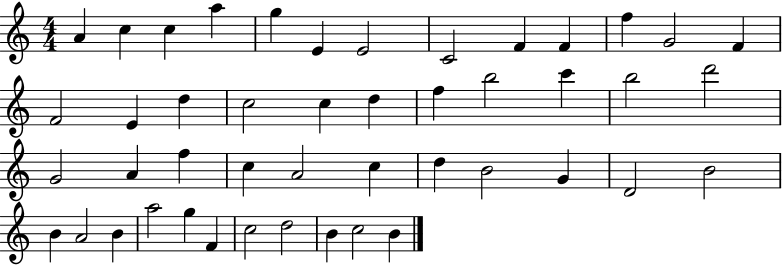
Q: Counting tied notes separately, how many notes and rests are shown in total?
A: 46